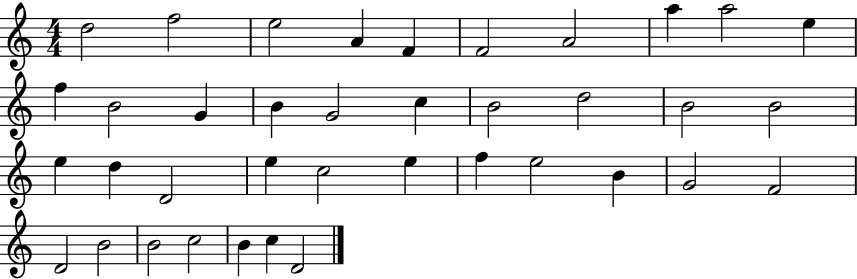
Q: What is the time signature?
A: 4/4